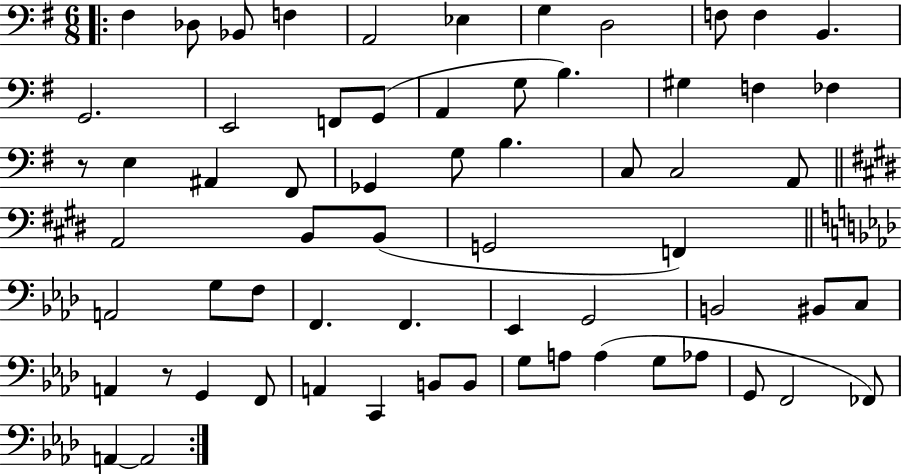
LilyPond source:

{
  \clef bass
  \numericTimeSignature
  \time 6/8
  \key g \major
  \repeat volta 2 { \bar ".|:" fis4 des8 bes,8 f4 | a,2 ees4 | g4 d2 | f8 f4 b,4. | \break g,2. | e,2 f,8 g,8( | a,4 g8 b4.) | gis4 f4 fes4 | \break r8 e4 ais,4 fis,8 | ges,4 g8 b4. | c8 c2 a,8 | \bar "||" \break \key e \major a,2 b,8 b,8( | g,2 f,4) | \bar "||" \break \key aes \major a,2 g8 f8 | f,4. f,4. | ees,4 g,2 | b,2 bis,8 c8 | \break a,4 r8 g,4 f,8 | a,4 c,4 b,8 b,8 | g8 a8 a4( g8 aes8 | g,8 f,2 fes,8) | \break a,4~ a,2 | }
}